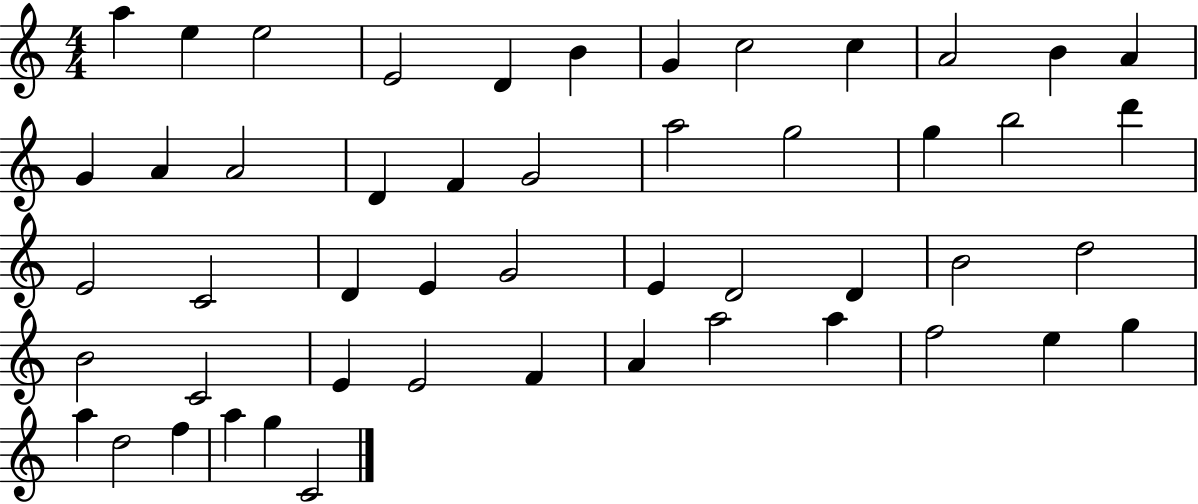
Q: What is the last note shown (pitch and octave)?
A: C4